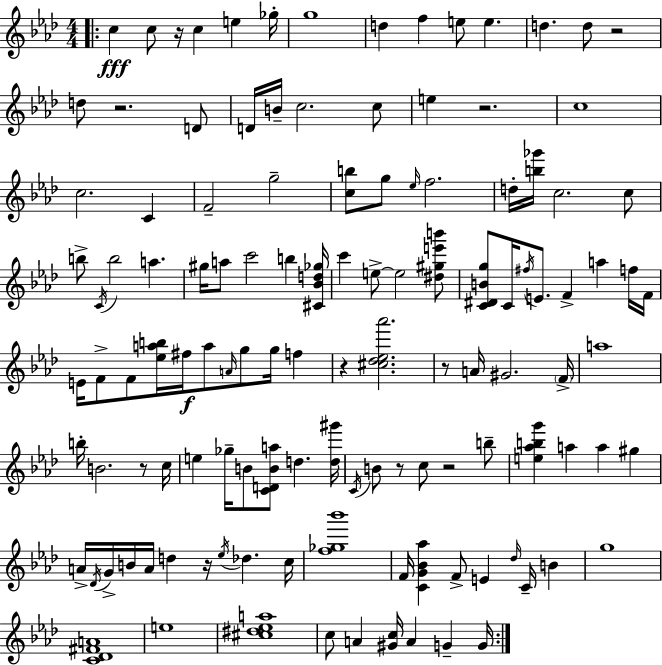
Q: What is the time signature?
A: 4/4